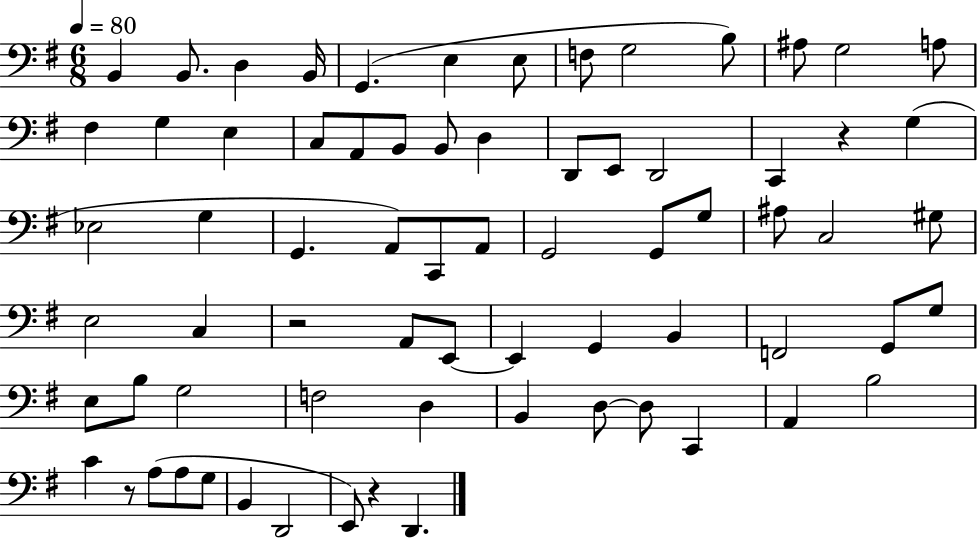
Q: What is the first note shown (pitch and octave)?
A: B2